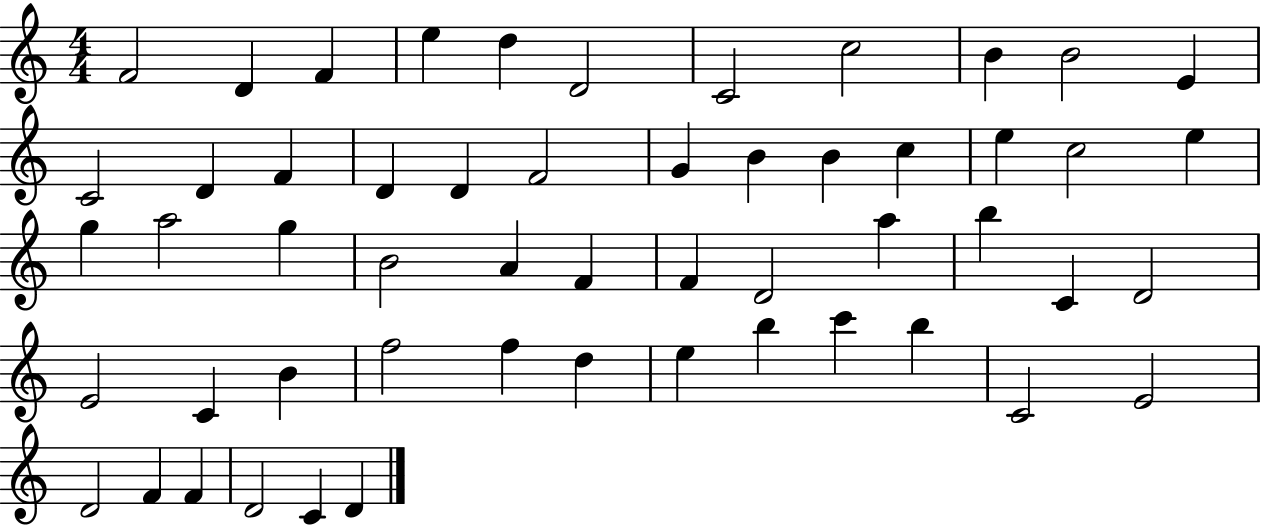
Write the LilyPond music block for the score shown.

{
  \clef treble
  \numericTimeSignature
  \time 4/4
  \key c \major
  f'2 d'4 f'4 | e''4 d''4 d'2 | c'2 c''2 | b'4 b'2 e'4 | \break c'2 d'4 f'4 | d'4 d'4 f'2 | g'4 b'4 b'4 c''4 | e''4 c''2 e''4 | \break g''4 a''2 g''4 | b'2 a'4 f'4 | f'4 d'2 a''4 | b''4 c'4 d'2 | \break e'2 c'4 b'4 | f''2 f''4 d''4 | e''4 b''4 c'''4 b''4 | c'2 e'2 | \break d'2 f'4 f'4 | d'2 c'4 d'4 | \bar "|."
}